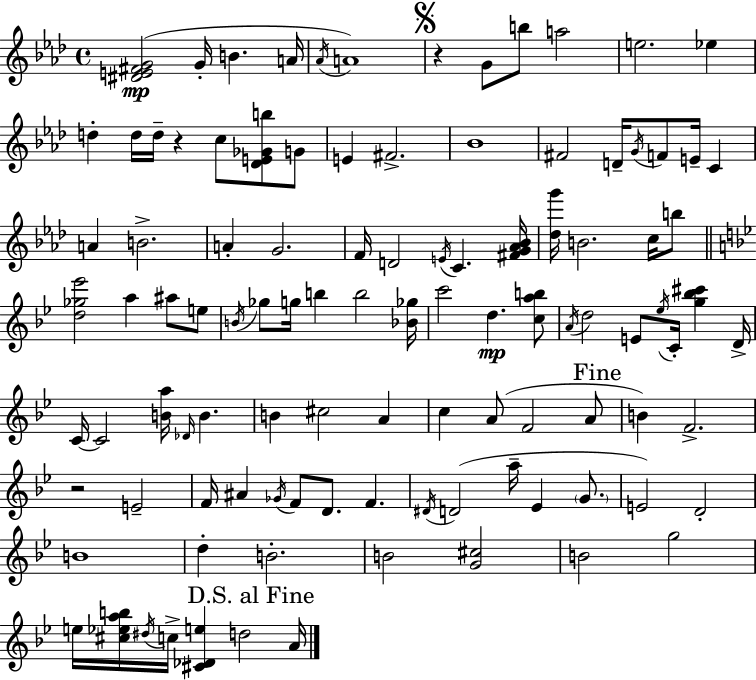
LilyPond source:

{
  \clef treble
  \time 4/4
  \defaultTimeSignature
  \key aes \major
  <dis' e' fis' g'>2(\mp g'16-. b'4. a'16 | \acciaccatura { aes'16 }) a'1 | \mark \markup { \musicglyph "scripts.segno" } r4 g'8 b''8 a''2 | e''2. ees''4 | \break d''4-. d''16 d''16-- r4 c''8 <des' e' ges' b''>8 g'8 | e'4 fis'2.-> | bes'1 | fis'2 d'16-- \acciaccatura { g'16 } f'8 e'16-- c'4 | \break a'4 b'2.-> | a'4-. g'2. | f'16 d'2 \acciaccatura { e'16 } c'4. <fis' g' aes' bes'>16 | <des'' g'''>16 b'2. c''16 b''8 | \break \bar "||" \break \key bes \major <d'' ges'' ees'''>2 a''4 ais''8 e''8 | \acciaccatura { b'16 } ges''8 g''16 b''4 b''2 <bes' ges''>16 | c'''2 d''4.\mp <c'' a'' b''>8 | \acciaccatura { a'16 } d''2 e'8 \acciaccatura { ees''16 } c'16-. <g'' bes'' cis'''>4 d'16-> | \break c'16~ c'2 <b' a''>16 \grace { des'16 } b'4. | b'4 cis''2 a'4 | c''4 a'8( f'2 a'8 | \once \override Score.RehearsalMark.break-visibility = #begin-of-line-invisible \once \override Score.RehearsalMark.self-alignment-X = #RIGHT \mark "Fine" b'4) f'2.-> | \break r2 e'2-- | f'16 ais'4 \acciaccatura { ges'16 } f'8 d'8. f'4. | \acciaccatura { dis'16 }( d'2 a''16-- ees'4 \parenthesize g'8. | e'2) d'2-. | \break b'1 | d''4-. b'2.-. | b'2 <g' cis''>2 | b'2 g''2 | \break e''16 <cis'' ees'' a'' b''>16 \acciaccatura { dis''16 } c''16-> <cis' des' e''>4 d''2 a'16 | \once \override Score.RehearsalMark.break-visibility = #begin-of-line-invisible \once \override Score.RehearsalMark.self-alignment-X = #RIGHT \mark "D.S. al Fine" \bar "|."
}